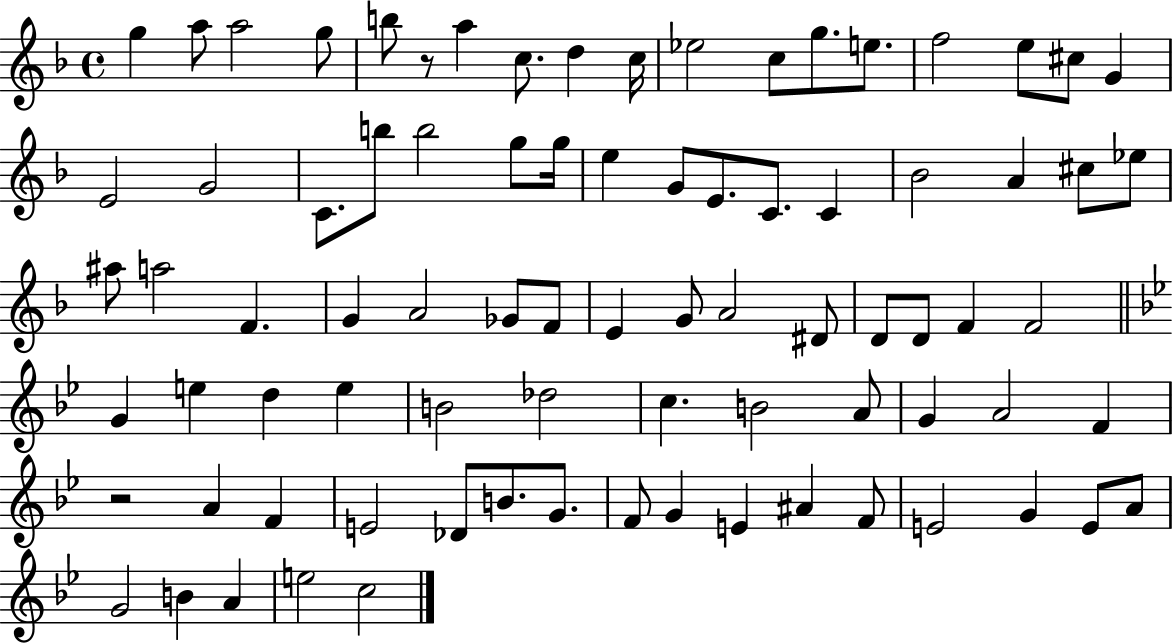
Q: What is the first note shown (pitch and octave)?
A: G5